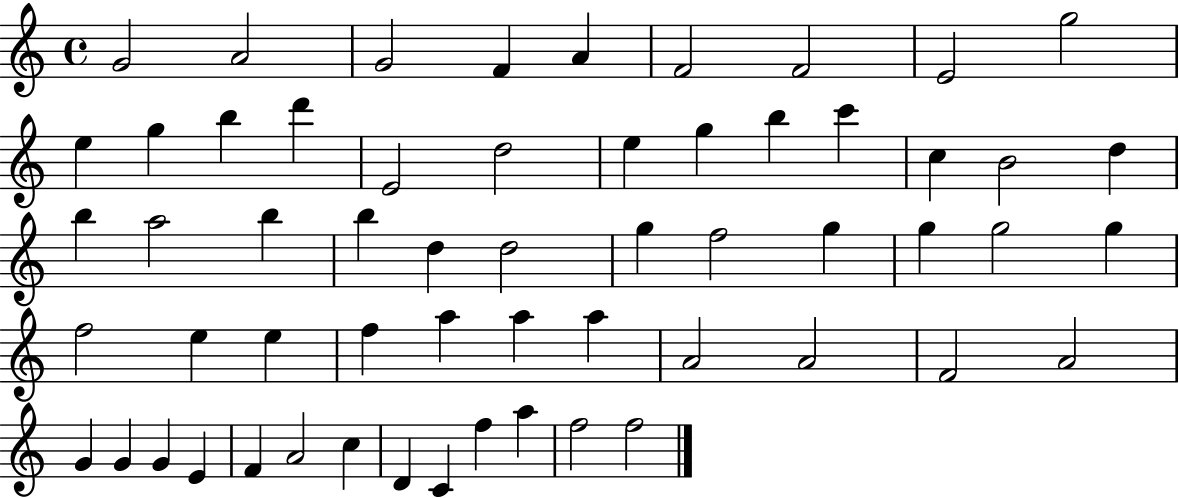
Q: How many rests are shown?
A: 0